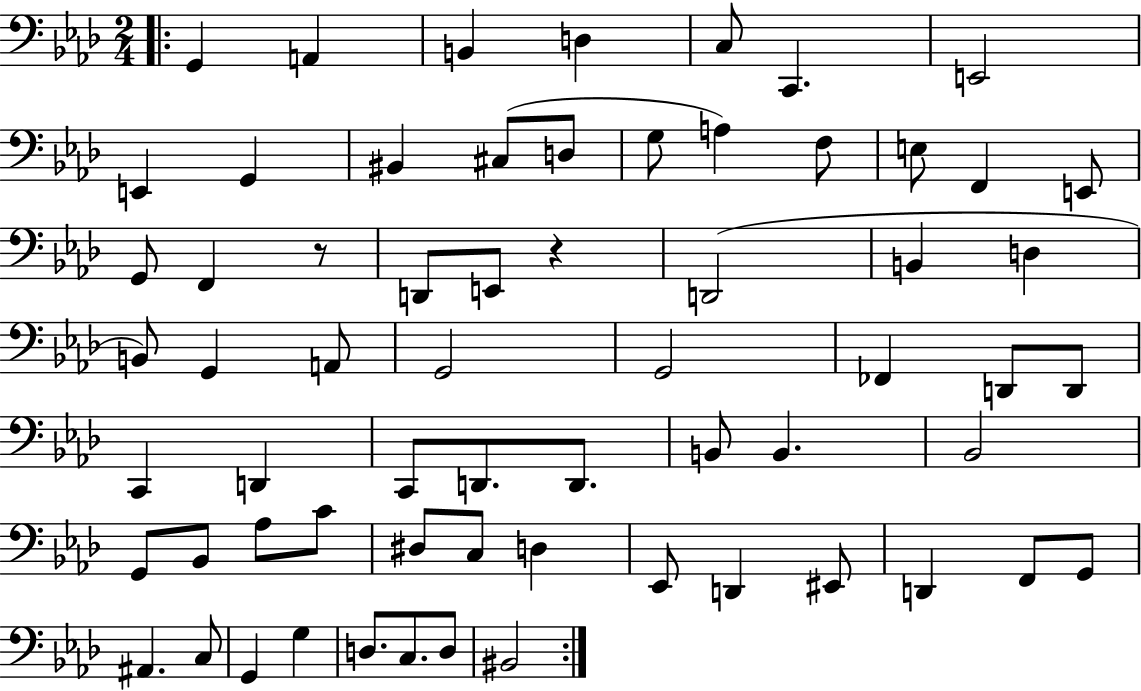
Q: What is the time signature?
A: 2/4